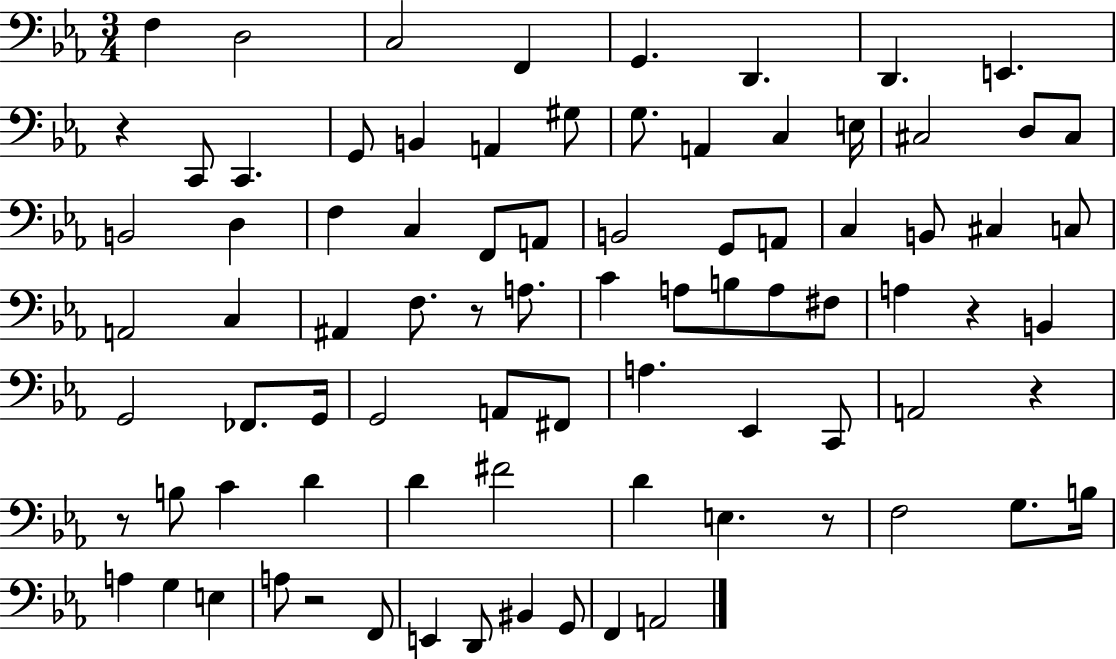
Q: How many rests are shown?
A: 7